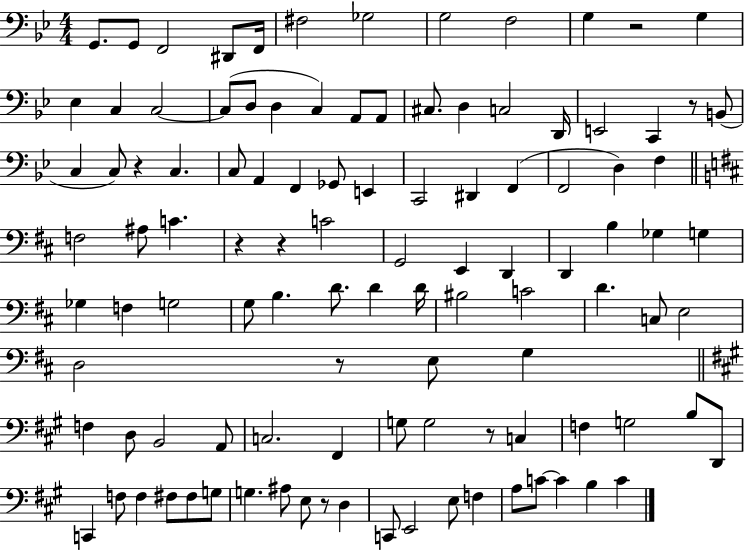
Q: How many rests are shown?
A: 8